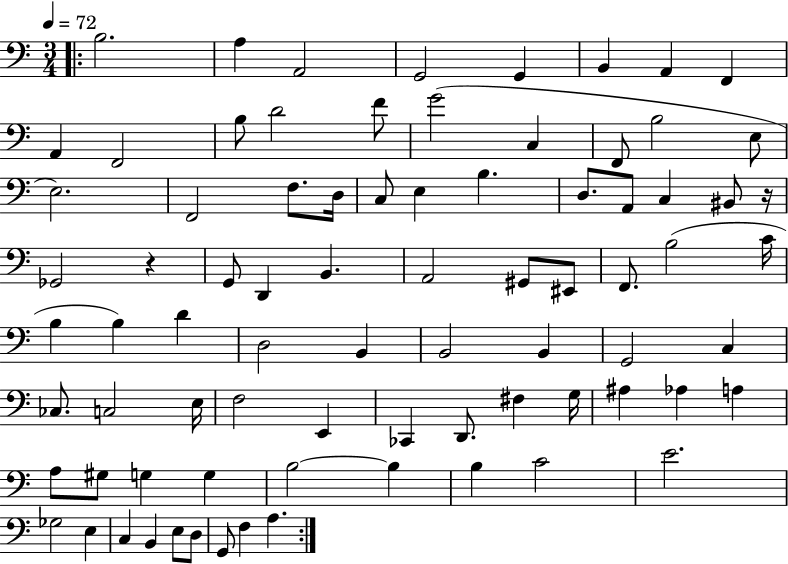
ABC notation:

X:1
T:
M:3/4
L:1/8
Q:1/4=72
K:C clef=bass
|: B,6 | A,2 A,,4 | G,,4 G,,2 | B,,2 A,,2 F,,2 |
A,,2 F,,4 | B, D4 F | (G4 C,2 | F,, B,4 E, |
E,6) | F,,4 F,3/2 D,/2 | C, E,2 B,3 | D,3/2 A,, C,2 ^B,, z/2 |
_G,,4 z2 | G,, D,,2 B,,3 | A,,4 ^G,, ^E,, | F,,3/2 (B,4 C/2 |
B,2 B,2) D2 | D,4 B,,2 | B,,4 B,,2 | G,,4 C,2 |
_C,3/2 =C,4 E,/2 | F,4 E,,2 | _C,,2 D,,3/2 ^F,2 G,/2 | ^A,2 _A,2 =A,2 |
A, ^G, =G,2 =G,2 | B,4- B,2 | B,2 C4 | E6 |
_G,4 E,2 | C,2 B,,2 E, D, | G,, F,2 A,3 :|